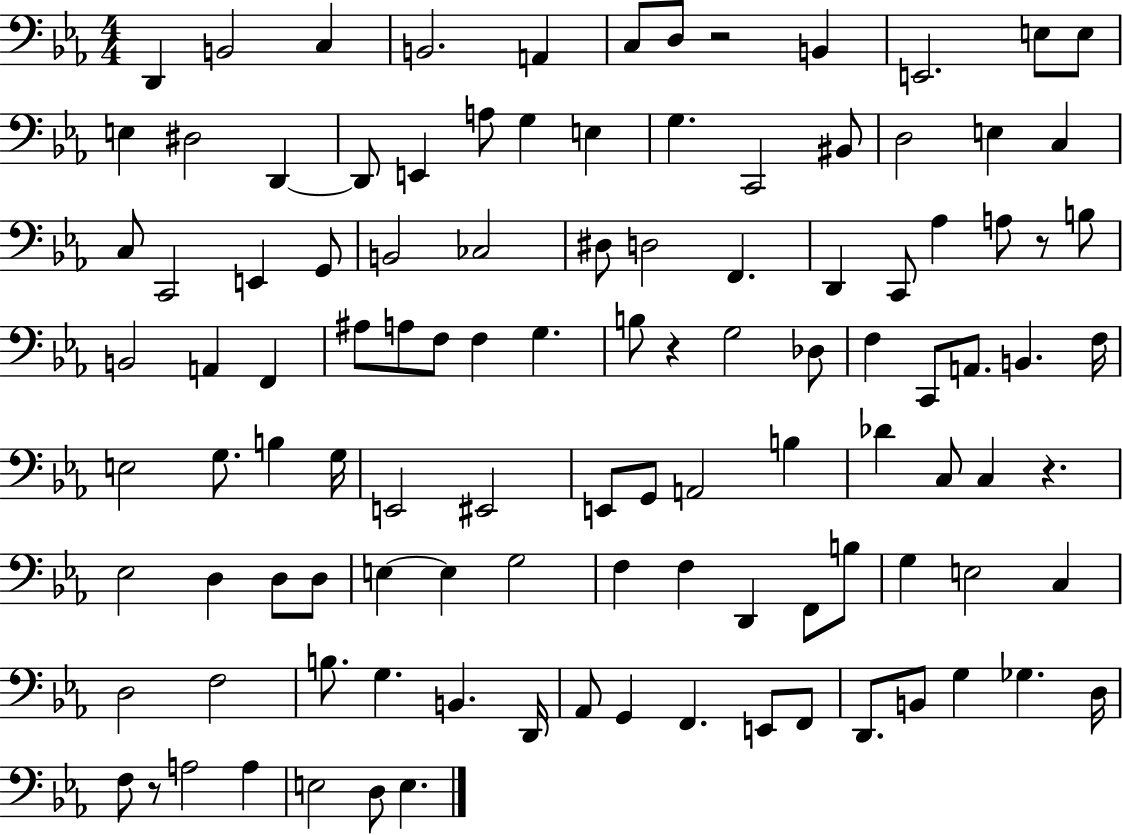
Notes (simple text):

D2/q B2/h C3/q B2/h. A2/q C3/e D3/e R/h B2/q E2/h. E3/e E3/e E3/q D#3/h D2/q D2/e E2/q A3/e G3/q E3/q G3/q. C2/h B#2/e D3/h E3/q C3/q C3/e C2/h E2/q G2/e B2/h Cb3/h D#3/e D3/h F2/q. D2/q C2/e Ab3/q A3/e R/e B3/e B2/h A2/q F2/q A#3/e A3/e F3/e F3/q G3/q. B3/e R/q G3/h Db3/e F3/q C2/e A2/e. B2/q. F3/s E3/h G3/e. B3/q G3/s E2/h E#2/h E2/e G2/e A2/h B3/q Db4/q C3/e C3/q R/q. Eb3/h D3/q D3/e D3/e E3/q E3/q G3/h F3/q F3/q D2/q F2/e B3/e G3/q E3/h C3/q D3/h F3/h B3/e. G3/q. B2/q. D2/s Ab2/e G2/q F2/q. E2/e F2/e D2/e. B2/e G3/q Gb3/q. D3/s F3/e R/e A3/h A3/q E3/h D3/e E3/q.